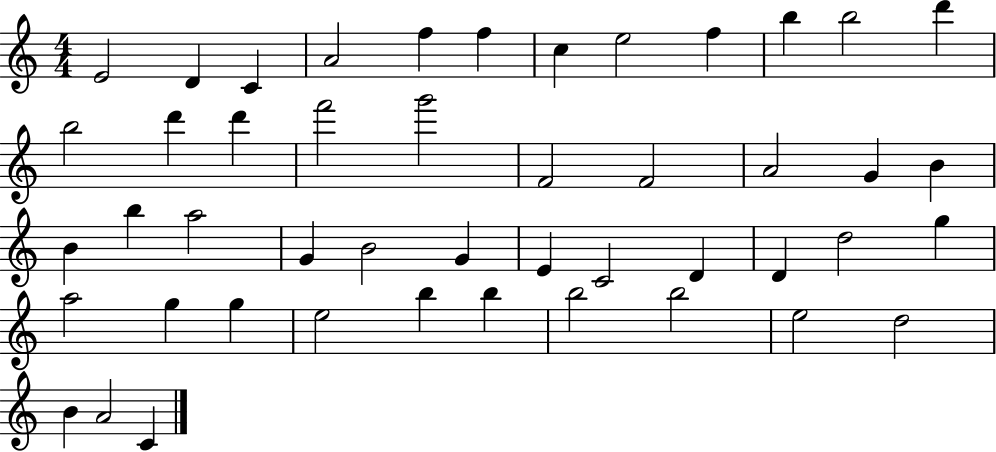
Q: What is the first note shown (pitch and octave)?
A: E4